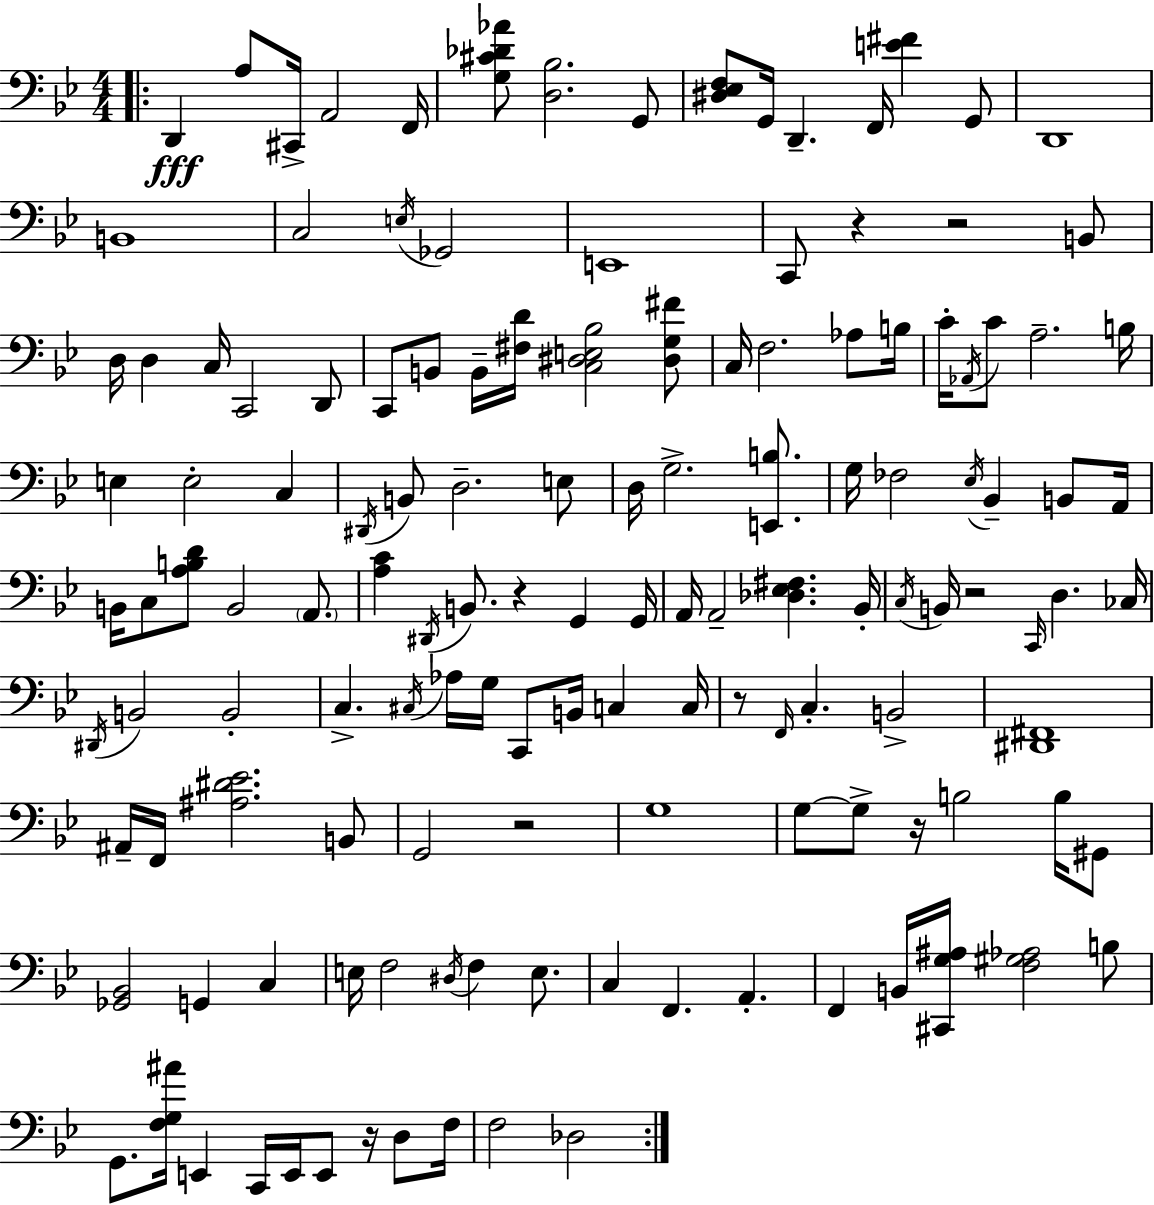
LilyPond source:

{
  \clef bass
  \numericTimeSignature
  \time 4/4
  \key bes \major
  \repeat volta 2 { \bar ".|:" d,4\fff a8 cis,16-> a,2 f,16 | <g cis' des' aes'>8 <d bes>2. g,8 | <dis ees f>8 g,16 d,4.-- f,16 <e' fis'>4 g,8 | d,1 | \break b,1 | c2 \acciaccatura { e16 } ges,2 | e,1 | c,8 r4 r2 b,8 | \break d16 d4 c16 c,2 d,8 | c,8 b,8 b,16-- <fis d'>16 <c dis e bes>2 <dis g fis'>8 | c16 f2. aes8 b16 | c'16-. \acciaccatura { aes,16 } c'8 a2.-- b16 | \break e4 e2-. c4 | \acciaccatura { dis,16 } b,8 d2.-- e8 | d16 g2.-> <e, b>8. | g16 fes2 \acciaccatura { ees16 } bes,4-- b,8 a,16 | \break b,16 c8 <a b d'>8 b,2 \parenthesize a,8. | <a c'>4 \acciaccatura { dis,16 } b,8. r4 g,4 g,16 | a,16 a,2-- <des ees fis>4. bes,16-. | \acciaccatura { c16 } b,16 r2 \grace { c,16 } d4. ces16 | \break \acciaccatura { dis,16 } b,2 b,2-. | c4.-> \acciaccatura { cis16 } aes16 g16 c,8 b,16 c4 c16 | r8 \grace { f,16 } c4.-. b,2-> | <dis, fis,>1 | \break ais,16-- f,16 <ais dis' ees'>2. b,8 | g,2 r2 | g1 | g8~ g8-> r16 b2 b16 gis,8 | \break <ges, bes,>2 g,4 c4 | e16 f2 \acciaccatura { dis16 } f4 e8. | c4 f,4. a,4.-. | f,4 b,16 <cis, g ais>16 <f gis aes>2 b8 | \break g,8. <f g ais'>16 e,4 c,16 e,16 e,8 r16 d8 f16 | f2 des2 | }
}